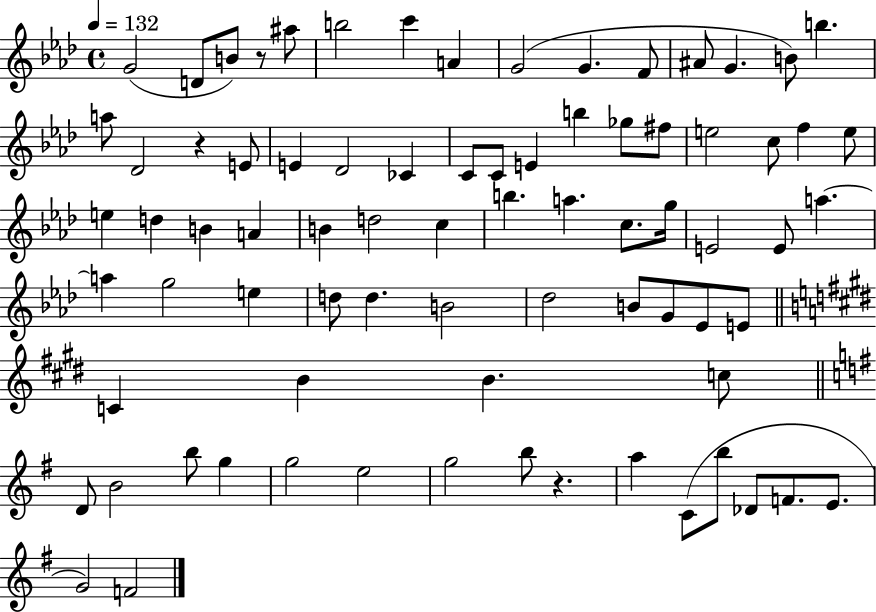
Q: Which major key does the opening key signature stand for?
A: Ab major